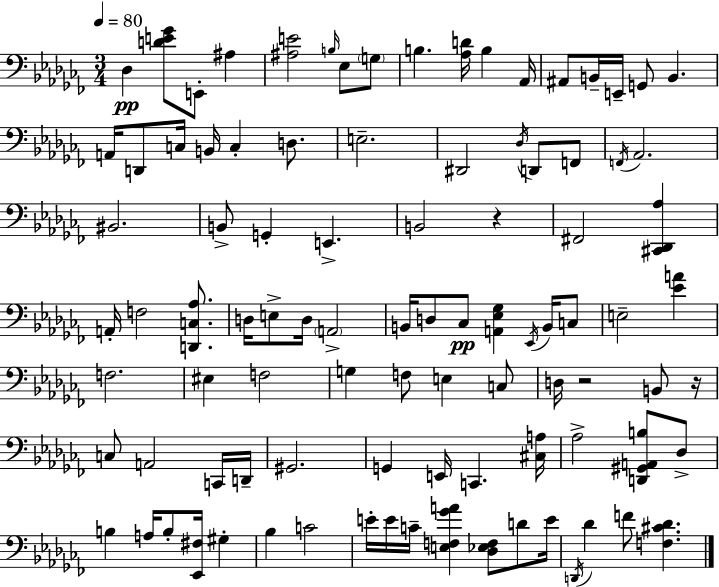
Db3/q [D4,E4,Gb4]/e E2/e A#3/q [A#3,E4]/h {B3/s} Eb3/e G3/e B3/q. [Ab3,D4]/s B3/q Ab2/s A#2/e B2/s E2/s G2/e B2/q. A2/s D2/e C3/s B2/s C3/q D3/e. E3/h. D#2/h {Db3/s} D2/e F2/e {F2/s} Ab2/h. B#2/h. B2/e G2/q E2/q. B2/h R/q F#2/h [C#2,Db2,Ab3]/q A2/s F3/h [D2,C3,Ab3]/e. D3/s E3/e D3/s A2/h B2/s D3/e Cb3/e [A2,Eb3,Gb3]/q {Eb2/s} B2/s C3/e E3/h [Eb4,A4]/q F3/h. E#3/q F3/h G3/q F3/e E3/q C3/e D3/s R/h B2/e R/s C3/e A2/h C2/s D2/s G#2/h. G2/q E2/s C2/q. [C#3,A3]/s Ab3/h [D2,G#2,A2,B3]/e Db3/e B3/q A3/s B3/e [Eb2,F#3]/s G#3/q Bb3/q C4/h E4/s E4/s C4/s [E3,F3,Gb4,A4]/q [Db3,Eb3,F3]/e D4/e E4/s {D2/s} Db4/q F4/e [F3,C#4,Db4]/q.